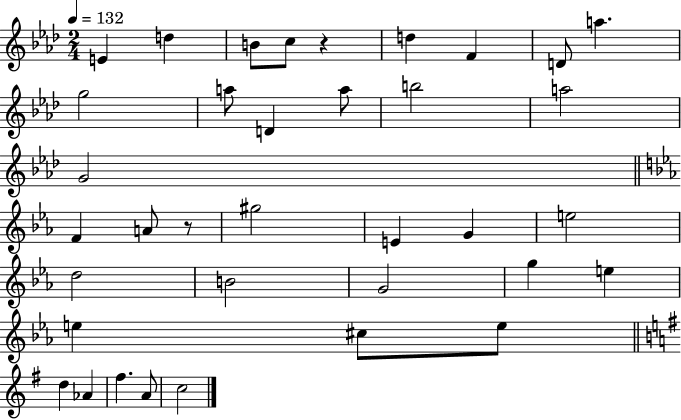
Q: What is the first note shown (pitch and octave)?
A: E4